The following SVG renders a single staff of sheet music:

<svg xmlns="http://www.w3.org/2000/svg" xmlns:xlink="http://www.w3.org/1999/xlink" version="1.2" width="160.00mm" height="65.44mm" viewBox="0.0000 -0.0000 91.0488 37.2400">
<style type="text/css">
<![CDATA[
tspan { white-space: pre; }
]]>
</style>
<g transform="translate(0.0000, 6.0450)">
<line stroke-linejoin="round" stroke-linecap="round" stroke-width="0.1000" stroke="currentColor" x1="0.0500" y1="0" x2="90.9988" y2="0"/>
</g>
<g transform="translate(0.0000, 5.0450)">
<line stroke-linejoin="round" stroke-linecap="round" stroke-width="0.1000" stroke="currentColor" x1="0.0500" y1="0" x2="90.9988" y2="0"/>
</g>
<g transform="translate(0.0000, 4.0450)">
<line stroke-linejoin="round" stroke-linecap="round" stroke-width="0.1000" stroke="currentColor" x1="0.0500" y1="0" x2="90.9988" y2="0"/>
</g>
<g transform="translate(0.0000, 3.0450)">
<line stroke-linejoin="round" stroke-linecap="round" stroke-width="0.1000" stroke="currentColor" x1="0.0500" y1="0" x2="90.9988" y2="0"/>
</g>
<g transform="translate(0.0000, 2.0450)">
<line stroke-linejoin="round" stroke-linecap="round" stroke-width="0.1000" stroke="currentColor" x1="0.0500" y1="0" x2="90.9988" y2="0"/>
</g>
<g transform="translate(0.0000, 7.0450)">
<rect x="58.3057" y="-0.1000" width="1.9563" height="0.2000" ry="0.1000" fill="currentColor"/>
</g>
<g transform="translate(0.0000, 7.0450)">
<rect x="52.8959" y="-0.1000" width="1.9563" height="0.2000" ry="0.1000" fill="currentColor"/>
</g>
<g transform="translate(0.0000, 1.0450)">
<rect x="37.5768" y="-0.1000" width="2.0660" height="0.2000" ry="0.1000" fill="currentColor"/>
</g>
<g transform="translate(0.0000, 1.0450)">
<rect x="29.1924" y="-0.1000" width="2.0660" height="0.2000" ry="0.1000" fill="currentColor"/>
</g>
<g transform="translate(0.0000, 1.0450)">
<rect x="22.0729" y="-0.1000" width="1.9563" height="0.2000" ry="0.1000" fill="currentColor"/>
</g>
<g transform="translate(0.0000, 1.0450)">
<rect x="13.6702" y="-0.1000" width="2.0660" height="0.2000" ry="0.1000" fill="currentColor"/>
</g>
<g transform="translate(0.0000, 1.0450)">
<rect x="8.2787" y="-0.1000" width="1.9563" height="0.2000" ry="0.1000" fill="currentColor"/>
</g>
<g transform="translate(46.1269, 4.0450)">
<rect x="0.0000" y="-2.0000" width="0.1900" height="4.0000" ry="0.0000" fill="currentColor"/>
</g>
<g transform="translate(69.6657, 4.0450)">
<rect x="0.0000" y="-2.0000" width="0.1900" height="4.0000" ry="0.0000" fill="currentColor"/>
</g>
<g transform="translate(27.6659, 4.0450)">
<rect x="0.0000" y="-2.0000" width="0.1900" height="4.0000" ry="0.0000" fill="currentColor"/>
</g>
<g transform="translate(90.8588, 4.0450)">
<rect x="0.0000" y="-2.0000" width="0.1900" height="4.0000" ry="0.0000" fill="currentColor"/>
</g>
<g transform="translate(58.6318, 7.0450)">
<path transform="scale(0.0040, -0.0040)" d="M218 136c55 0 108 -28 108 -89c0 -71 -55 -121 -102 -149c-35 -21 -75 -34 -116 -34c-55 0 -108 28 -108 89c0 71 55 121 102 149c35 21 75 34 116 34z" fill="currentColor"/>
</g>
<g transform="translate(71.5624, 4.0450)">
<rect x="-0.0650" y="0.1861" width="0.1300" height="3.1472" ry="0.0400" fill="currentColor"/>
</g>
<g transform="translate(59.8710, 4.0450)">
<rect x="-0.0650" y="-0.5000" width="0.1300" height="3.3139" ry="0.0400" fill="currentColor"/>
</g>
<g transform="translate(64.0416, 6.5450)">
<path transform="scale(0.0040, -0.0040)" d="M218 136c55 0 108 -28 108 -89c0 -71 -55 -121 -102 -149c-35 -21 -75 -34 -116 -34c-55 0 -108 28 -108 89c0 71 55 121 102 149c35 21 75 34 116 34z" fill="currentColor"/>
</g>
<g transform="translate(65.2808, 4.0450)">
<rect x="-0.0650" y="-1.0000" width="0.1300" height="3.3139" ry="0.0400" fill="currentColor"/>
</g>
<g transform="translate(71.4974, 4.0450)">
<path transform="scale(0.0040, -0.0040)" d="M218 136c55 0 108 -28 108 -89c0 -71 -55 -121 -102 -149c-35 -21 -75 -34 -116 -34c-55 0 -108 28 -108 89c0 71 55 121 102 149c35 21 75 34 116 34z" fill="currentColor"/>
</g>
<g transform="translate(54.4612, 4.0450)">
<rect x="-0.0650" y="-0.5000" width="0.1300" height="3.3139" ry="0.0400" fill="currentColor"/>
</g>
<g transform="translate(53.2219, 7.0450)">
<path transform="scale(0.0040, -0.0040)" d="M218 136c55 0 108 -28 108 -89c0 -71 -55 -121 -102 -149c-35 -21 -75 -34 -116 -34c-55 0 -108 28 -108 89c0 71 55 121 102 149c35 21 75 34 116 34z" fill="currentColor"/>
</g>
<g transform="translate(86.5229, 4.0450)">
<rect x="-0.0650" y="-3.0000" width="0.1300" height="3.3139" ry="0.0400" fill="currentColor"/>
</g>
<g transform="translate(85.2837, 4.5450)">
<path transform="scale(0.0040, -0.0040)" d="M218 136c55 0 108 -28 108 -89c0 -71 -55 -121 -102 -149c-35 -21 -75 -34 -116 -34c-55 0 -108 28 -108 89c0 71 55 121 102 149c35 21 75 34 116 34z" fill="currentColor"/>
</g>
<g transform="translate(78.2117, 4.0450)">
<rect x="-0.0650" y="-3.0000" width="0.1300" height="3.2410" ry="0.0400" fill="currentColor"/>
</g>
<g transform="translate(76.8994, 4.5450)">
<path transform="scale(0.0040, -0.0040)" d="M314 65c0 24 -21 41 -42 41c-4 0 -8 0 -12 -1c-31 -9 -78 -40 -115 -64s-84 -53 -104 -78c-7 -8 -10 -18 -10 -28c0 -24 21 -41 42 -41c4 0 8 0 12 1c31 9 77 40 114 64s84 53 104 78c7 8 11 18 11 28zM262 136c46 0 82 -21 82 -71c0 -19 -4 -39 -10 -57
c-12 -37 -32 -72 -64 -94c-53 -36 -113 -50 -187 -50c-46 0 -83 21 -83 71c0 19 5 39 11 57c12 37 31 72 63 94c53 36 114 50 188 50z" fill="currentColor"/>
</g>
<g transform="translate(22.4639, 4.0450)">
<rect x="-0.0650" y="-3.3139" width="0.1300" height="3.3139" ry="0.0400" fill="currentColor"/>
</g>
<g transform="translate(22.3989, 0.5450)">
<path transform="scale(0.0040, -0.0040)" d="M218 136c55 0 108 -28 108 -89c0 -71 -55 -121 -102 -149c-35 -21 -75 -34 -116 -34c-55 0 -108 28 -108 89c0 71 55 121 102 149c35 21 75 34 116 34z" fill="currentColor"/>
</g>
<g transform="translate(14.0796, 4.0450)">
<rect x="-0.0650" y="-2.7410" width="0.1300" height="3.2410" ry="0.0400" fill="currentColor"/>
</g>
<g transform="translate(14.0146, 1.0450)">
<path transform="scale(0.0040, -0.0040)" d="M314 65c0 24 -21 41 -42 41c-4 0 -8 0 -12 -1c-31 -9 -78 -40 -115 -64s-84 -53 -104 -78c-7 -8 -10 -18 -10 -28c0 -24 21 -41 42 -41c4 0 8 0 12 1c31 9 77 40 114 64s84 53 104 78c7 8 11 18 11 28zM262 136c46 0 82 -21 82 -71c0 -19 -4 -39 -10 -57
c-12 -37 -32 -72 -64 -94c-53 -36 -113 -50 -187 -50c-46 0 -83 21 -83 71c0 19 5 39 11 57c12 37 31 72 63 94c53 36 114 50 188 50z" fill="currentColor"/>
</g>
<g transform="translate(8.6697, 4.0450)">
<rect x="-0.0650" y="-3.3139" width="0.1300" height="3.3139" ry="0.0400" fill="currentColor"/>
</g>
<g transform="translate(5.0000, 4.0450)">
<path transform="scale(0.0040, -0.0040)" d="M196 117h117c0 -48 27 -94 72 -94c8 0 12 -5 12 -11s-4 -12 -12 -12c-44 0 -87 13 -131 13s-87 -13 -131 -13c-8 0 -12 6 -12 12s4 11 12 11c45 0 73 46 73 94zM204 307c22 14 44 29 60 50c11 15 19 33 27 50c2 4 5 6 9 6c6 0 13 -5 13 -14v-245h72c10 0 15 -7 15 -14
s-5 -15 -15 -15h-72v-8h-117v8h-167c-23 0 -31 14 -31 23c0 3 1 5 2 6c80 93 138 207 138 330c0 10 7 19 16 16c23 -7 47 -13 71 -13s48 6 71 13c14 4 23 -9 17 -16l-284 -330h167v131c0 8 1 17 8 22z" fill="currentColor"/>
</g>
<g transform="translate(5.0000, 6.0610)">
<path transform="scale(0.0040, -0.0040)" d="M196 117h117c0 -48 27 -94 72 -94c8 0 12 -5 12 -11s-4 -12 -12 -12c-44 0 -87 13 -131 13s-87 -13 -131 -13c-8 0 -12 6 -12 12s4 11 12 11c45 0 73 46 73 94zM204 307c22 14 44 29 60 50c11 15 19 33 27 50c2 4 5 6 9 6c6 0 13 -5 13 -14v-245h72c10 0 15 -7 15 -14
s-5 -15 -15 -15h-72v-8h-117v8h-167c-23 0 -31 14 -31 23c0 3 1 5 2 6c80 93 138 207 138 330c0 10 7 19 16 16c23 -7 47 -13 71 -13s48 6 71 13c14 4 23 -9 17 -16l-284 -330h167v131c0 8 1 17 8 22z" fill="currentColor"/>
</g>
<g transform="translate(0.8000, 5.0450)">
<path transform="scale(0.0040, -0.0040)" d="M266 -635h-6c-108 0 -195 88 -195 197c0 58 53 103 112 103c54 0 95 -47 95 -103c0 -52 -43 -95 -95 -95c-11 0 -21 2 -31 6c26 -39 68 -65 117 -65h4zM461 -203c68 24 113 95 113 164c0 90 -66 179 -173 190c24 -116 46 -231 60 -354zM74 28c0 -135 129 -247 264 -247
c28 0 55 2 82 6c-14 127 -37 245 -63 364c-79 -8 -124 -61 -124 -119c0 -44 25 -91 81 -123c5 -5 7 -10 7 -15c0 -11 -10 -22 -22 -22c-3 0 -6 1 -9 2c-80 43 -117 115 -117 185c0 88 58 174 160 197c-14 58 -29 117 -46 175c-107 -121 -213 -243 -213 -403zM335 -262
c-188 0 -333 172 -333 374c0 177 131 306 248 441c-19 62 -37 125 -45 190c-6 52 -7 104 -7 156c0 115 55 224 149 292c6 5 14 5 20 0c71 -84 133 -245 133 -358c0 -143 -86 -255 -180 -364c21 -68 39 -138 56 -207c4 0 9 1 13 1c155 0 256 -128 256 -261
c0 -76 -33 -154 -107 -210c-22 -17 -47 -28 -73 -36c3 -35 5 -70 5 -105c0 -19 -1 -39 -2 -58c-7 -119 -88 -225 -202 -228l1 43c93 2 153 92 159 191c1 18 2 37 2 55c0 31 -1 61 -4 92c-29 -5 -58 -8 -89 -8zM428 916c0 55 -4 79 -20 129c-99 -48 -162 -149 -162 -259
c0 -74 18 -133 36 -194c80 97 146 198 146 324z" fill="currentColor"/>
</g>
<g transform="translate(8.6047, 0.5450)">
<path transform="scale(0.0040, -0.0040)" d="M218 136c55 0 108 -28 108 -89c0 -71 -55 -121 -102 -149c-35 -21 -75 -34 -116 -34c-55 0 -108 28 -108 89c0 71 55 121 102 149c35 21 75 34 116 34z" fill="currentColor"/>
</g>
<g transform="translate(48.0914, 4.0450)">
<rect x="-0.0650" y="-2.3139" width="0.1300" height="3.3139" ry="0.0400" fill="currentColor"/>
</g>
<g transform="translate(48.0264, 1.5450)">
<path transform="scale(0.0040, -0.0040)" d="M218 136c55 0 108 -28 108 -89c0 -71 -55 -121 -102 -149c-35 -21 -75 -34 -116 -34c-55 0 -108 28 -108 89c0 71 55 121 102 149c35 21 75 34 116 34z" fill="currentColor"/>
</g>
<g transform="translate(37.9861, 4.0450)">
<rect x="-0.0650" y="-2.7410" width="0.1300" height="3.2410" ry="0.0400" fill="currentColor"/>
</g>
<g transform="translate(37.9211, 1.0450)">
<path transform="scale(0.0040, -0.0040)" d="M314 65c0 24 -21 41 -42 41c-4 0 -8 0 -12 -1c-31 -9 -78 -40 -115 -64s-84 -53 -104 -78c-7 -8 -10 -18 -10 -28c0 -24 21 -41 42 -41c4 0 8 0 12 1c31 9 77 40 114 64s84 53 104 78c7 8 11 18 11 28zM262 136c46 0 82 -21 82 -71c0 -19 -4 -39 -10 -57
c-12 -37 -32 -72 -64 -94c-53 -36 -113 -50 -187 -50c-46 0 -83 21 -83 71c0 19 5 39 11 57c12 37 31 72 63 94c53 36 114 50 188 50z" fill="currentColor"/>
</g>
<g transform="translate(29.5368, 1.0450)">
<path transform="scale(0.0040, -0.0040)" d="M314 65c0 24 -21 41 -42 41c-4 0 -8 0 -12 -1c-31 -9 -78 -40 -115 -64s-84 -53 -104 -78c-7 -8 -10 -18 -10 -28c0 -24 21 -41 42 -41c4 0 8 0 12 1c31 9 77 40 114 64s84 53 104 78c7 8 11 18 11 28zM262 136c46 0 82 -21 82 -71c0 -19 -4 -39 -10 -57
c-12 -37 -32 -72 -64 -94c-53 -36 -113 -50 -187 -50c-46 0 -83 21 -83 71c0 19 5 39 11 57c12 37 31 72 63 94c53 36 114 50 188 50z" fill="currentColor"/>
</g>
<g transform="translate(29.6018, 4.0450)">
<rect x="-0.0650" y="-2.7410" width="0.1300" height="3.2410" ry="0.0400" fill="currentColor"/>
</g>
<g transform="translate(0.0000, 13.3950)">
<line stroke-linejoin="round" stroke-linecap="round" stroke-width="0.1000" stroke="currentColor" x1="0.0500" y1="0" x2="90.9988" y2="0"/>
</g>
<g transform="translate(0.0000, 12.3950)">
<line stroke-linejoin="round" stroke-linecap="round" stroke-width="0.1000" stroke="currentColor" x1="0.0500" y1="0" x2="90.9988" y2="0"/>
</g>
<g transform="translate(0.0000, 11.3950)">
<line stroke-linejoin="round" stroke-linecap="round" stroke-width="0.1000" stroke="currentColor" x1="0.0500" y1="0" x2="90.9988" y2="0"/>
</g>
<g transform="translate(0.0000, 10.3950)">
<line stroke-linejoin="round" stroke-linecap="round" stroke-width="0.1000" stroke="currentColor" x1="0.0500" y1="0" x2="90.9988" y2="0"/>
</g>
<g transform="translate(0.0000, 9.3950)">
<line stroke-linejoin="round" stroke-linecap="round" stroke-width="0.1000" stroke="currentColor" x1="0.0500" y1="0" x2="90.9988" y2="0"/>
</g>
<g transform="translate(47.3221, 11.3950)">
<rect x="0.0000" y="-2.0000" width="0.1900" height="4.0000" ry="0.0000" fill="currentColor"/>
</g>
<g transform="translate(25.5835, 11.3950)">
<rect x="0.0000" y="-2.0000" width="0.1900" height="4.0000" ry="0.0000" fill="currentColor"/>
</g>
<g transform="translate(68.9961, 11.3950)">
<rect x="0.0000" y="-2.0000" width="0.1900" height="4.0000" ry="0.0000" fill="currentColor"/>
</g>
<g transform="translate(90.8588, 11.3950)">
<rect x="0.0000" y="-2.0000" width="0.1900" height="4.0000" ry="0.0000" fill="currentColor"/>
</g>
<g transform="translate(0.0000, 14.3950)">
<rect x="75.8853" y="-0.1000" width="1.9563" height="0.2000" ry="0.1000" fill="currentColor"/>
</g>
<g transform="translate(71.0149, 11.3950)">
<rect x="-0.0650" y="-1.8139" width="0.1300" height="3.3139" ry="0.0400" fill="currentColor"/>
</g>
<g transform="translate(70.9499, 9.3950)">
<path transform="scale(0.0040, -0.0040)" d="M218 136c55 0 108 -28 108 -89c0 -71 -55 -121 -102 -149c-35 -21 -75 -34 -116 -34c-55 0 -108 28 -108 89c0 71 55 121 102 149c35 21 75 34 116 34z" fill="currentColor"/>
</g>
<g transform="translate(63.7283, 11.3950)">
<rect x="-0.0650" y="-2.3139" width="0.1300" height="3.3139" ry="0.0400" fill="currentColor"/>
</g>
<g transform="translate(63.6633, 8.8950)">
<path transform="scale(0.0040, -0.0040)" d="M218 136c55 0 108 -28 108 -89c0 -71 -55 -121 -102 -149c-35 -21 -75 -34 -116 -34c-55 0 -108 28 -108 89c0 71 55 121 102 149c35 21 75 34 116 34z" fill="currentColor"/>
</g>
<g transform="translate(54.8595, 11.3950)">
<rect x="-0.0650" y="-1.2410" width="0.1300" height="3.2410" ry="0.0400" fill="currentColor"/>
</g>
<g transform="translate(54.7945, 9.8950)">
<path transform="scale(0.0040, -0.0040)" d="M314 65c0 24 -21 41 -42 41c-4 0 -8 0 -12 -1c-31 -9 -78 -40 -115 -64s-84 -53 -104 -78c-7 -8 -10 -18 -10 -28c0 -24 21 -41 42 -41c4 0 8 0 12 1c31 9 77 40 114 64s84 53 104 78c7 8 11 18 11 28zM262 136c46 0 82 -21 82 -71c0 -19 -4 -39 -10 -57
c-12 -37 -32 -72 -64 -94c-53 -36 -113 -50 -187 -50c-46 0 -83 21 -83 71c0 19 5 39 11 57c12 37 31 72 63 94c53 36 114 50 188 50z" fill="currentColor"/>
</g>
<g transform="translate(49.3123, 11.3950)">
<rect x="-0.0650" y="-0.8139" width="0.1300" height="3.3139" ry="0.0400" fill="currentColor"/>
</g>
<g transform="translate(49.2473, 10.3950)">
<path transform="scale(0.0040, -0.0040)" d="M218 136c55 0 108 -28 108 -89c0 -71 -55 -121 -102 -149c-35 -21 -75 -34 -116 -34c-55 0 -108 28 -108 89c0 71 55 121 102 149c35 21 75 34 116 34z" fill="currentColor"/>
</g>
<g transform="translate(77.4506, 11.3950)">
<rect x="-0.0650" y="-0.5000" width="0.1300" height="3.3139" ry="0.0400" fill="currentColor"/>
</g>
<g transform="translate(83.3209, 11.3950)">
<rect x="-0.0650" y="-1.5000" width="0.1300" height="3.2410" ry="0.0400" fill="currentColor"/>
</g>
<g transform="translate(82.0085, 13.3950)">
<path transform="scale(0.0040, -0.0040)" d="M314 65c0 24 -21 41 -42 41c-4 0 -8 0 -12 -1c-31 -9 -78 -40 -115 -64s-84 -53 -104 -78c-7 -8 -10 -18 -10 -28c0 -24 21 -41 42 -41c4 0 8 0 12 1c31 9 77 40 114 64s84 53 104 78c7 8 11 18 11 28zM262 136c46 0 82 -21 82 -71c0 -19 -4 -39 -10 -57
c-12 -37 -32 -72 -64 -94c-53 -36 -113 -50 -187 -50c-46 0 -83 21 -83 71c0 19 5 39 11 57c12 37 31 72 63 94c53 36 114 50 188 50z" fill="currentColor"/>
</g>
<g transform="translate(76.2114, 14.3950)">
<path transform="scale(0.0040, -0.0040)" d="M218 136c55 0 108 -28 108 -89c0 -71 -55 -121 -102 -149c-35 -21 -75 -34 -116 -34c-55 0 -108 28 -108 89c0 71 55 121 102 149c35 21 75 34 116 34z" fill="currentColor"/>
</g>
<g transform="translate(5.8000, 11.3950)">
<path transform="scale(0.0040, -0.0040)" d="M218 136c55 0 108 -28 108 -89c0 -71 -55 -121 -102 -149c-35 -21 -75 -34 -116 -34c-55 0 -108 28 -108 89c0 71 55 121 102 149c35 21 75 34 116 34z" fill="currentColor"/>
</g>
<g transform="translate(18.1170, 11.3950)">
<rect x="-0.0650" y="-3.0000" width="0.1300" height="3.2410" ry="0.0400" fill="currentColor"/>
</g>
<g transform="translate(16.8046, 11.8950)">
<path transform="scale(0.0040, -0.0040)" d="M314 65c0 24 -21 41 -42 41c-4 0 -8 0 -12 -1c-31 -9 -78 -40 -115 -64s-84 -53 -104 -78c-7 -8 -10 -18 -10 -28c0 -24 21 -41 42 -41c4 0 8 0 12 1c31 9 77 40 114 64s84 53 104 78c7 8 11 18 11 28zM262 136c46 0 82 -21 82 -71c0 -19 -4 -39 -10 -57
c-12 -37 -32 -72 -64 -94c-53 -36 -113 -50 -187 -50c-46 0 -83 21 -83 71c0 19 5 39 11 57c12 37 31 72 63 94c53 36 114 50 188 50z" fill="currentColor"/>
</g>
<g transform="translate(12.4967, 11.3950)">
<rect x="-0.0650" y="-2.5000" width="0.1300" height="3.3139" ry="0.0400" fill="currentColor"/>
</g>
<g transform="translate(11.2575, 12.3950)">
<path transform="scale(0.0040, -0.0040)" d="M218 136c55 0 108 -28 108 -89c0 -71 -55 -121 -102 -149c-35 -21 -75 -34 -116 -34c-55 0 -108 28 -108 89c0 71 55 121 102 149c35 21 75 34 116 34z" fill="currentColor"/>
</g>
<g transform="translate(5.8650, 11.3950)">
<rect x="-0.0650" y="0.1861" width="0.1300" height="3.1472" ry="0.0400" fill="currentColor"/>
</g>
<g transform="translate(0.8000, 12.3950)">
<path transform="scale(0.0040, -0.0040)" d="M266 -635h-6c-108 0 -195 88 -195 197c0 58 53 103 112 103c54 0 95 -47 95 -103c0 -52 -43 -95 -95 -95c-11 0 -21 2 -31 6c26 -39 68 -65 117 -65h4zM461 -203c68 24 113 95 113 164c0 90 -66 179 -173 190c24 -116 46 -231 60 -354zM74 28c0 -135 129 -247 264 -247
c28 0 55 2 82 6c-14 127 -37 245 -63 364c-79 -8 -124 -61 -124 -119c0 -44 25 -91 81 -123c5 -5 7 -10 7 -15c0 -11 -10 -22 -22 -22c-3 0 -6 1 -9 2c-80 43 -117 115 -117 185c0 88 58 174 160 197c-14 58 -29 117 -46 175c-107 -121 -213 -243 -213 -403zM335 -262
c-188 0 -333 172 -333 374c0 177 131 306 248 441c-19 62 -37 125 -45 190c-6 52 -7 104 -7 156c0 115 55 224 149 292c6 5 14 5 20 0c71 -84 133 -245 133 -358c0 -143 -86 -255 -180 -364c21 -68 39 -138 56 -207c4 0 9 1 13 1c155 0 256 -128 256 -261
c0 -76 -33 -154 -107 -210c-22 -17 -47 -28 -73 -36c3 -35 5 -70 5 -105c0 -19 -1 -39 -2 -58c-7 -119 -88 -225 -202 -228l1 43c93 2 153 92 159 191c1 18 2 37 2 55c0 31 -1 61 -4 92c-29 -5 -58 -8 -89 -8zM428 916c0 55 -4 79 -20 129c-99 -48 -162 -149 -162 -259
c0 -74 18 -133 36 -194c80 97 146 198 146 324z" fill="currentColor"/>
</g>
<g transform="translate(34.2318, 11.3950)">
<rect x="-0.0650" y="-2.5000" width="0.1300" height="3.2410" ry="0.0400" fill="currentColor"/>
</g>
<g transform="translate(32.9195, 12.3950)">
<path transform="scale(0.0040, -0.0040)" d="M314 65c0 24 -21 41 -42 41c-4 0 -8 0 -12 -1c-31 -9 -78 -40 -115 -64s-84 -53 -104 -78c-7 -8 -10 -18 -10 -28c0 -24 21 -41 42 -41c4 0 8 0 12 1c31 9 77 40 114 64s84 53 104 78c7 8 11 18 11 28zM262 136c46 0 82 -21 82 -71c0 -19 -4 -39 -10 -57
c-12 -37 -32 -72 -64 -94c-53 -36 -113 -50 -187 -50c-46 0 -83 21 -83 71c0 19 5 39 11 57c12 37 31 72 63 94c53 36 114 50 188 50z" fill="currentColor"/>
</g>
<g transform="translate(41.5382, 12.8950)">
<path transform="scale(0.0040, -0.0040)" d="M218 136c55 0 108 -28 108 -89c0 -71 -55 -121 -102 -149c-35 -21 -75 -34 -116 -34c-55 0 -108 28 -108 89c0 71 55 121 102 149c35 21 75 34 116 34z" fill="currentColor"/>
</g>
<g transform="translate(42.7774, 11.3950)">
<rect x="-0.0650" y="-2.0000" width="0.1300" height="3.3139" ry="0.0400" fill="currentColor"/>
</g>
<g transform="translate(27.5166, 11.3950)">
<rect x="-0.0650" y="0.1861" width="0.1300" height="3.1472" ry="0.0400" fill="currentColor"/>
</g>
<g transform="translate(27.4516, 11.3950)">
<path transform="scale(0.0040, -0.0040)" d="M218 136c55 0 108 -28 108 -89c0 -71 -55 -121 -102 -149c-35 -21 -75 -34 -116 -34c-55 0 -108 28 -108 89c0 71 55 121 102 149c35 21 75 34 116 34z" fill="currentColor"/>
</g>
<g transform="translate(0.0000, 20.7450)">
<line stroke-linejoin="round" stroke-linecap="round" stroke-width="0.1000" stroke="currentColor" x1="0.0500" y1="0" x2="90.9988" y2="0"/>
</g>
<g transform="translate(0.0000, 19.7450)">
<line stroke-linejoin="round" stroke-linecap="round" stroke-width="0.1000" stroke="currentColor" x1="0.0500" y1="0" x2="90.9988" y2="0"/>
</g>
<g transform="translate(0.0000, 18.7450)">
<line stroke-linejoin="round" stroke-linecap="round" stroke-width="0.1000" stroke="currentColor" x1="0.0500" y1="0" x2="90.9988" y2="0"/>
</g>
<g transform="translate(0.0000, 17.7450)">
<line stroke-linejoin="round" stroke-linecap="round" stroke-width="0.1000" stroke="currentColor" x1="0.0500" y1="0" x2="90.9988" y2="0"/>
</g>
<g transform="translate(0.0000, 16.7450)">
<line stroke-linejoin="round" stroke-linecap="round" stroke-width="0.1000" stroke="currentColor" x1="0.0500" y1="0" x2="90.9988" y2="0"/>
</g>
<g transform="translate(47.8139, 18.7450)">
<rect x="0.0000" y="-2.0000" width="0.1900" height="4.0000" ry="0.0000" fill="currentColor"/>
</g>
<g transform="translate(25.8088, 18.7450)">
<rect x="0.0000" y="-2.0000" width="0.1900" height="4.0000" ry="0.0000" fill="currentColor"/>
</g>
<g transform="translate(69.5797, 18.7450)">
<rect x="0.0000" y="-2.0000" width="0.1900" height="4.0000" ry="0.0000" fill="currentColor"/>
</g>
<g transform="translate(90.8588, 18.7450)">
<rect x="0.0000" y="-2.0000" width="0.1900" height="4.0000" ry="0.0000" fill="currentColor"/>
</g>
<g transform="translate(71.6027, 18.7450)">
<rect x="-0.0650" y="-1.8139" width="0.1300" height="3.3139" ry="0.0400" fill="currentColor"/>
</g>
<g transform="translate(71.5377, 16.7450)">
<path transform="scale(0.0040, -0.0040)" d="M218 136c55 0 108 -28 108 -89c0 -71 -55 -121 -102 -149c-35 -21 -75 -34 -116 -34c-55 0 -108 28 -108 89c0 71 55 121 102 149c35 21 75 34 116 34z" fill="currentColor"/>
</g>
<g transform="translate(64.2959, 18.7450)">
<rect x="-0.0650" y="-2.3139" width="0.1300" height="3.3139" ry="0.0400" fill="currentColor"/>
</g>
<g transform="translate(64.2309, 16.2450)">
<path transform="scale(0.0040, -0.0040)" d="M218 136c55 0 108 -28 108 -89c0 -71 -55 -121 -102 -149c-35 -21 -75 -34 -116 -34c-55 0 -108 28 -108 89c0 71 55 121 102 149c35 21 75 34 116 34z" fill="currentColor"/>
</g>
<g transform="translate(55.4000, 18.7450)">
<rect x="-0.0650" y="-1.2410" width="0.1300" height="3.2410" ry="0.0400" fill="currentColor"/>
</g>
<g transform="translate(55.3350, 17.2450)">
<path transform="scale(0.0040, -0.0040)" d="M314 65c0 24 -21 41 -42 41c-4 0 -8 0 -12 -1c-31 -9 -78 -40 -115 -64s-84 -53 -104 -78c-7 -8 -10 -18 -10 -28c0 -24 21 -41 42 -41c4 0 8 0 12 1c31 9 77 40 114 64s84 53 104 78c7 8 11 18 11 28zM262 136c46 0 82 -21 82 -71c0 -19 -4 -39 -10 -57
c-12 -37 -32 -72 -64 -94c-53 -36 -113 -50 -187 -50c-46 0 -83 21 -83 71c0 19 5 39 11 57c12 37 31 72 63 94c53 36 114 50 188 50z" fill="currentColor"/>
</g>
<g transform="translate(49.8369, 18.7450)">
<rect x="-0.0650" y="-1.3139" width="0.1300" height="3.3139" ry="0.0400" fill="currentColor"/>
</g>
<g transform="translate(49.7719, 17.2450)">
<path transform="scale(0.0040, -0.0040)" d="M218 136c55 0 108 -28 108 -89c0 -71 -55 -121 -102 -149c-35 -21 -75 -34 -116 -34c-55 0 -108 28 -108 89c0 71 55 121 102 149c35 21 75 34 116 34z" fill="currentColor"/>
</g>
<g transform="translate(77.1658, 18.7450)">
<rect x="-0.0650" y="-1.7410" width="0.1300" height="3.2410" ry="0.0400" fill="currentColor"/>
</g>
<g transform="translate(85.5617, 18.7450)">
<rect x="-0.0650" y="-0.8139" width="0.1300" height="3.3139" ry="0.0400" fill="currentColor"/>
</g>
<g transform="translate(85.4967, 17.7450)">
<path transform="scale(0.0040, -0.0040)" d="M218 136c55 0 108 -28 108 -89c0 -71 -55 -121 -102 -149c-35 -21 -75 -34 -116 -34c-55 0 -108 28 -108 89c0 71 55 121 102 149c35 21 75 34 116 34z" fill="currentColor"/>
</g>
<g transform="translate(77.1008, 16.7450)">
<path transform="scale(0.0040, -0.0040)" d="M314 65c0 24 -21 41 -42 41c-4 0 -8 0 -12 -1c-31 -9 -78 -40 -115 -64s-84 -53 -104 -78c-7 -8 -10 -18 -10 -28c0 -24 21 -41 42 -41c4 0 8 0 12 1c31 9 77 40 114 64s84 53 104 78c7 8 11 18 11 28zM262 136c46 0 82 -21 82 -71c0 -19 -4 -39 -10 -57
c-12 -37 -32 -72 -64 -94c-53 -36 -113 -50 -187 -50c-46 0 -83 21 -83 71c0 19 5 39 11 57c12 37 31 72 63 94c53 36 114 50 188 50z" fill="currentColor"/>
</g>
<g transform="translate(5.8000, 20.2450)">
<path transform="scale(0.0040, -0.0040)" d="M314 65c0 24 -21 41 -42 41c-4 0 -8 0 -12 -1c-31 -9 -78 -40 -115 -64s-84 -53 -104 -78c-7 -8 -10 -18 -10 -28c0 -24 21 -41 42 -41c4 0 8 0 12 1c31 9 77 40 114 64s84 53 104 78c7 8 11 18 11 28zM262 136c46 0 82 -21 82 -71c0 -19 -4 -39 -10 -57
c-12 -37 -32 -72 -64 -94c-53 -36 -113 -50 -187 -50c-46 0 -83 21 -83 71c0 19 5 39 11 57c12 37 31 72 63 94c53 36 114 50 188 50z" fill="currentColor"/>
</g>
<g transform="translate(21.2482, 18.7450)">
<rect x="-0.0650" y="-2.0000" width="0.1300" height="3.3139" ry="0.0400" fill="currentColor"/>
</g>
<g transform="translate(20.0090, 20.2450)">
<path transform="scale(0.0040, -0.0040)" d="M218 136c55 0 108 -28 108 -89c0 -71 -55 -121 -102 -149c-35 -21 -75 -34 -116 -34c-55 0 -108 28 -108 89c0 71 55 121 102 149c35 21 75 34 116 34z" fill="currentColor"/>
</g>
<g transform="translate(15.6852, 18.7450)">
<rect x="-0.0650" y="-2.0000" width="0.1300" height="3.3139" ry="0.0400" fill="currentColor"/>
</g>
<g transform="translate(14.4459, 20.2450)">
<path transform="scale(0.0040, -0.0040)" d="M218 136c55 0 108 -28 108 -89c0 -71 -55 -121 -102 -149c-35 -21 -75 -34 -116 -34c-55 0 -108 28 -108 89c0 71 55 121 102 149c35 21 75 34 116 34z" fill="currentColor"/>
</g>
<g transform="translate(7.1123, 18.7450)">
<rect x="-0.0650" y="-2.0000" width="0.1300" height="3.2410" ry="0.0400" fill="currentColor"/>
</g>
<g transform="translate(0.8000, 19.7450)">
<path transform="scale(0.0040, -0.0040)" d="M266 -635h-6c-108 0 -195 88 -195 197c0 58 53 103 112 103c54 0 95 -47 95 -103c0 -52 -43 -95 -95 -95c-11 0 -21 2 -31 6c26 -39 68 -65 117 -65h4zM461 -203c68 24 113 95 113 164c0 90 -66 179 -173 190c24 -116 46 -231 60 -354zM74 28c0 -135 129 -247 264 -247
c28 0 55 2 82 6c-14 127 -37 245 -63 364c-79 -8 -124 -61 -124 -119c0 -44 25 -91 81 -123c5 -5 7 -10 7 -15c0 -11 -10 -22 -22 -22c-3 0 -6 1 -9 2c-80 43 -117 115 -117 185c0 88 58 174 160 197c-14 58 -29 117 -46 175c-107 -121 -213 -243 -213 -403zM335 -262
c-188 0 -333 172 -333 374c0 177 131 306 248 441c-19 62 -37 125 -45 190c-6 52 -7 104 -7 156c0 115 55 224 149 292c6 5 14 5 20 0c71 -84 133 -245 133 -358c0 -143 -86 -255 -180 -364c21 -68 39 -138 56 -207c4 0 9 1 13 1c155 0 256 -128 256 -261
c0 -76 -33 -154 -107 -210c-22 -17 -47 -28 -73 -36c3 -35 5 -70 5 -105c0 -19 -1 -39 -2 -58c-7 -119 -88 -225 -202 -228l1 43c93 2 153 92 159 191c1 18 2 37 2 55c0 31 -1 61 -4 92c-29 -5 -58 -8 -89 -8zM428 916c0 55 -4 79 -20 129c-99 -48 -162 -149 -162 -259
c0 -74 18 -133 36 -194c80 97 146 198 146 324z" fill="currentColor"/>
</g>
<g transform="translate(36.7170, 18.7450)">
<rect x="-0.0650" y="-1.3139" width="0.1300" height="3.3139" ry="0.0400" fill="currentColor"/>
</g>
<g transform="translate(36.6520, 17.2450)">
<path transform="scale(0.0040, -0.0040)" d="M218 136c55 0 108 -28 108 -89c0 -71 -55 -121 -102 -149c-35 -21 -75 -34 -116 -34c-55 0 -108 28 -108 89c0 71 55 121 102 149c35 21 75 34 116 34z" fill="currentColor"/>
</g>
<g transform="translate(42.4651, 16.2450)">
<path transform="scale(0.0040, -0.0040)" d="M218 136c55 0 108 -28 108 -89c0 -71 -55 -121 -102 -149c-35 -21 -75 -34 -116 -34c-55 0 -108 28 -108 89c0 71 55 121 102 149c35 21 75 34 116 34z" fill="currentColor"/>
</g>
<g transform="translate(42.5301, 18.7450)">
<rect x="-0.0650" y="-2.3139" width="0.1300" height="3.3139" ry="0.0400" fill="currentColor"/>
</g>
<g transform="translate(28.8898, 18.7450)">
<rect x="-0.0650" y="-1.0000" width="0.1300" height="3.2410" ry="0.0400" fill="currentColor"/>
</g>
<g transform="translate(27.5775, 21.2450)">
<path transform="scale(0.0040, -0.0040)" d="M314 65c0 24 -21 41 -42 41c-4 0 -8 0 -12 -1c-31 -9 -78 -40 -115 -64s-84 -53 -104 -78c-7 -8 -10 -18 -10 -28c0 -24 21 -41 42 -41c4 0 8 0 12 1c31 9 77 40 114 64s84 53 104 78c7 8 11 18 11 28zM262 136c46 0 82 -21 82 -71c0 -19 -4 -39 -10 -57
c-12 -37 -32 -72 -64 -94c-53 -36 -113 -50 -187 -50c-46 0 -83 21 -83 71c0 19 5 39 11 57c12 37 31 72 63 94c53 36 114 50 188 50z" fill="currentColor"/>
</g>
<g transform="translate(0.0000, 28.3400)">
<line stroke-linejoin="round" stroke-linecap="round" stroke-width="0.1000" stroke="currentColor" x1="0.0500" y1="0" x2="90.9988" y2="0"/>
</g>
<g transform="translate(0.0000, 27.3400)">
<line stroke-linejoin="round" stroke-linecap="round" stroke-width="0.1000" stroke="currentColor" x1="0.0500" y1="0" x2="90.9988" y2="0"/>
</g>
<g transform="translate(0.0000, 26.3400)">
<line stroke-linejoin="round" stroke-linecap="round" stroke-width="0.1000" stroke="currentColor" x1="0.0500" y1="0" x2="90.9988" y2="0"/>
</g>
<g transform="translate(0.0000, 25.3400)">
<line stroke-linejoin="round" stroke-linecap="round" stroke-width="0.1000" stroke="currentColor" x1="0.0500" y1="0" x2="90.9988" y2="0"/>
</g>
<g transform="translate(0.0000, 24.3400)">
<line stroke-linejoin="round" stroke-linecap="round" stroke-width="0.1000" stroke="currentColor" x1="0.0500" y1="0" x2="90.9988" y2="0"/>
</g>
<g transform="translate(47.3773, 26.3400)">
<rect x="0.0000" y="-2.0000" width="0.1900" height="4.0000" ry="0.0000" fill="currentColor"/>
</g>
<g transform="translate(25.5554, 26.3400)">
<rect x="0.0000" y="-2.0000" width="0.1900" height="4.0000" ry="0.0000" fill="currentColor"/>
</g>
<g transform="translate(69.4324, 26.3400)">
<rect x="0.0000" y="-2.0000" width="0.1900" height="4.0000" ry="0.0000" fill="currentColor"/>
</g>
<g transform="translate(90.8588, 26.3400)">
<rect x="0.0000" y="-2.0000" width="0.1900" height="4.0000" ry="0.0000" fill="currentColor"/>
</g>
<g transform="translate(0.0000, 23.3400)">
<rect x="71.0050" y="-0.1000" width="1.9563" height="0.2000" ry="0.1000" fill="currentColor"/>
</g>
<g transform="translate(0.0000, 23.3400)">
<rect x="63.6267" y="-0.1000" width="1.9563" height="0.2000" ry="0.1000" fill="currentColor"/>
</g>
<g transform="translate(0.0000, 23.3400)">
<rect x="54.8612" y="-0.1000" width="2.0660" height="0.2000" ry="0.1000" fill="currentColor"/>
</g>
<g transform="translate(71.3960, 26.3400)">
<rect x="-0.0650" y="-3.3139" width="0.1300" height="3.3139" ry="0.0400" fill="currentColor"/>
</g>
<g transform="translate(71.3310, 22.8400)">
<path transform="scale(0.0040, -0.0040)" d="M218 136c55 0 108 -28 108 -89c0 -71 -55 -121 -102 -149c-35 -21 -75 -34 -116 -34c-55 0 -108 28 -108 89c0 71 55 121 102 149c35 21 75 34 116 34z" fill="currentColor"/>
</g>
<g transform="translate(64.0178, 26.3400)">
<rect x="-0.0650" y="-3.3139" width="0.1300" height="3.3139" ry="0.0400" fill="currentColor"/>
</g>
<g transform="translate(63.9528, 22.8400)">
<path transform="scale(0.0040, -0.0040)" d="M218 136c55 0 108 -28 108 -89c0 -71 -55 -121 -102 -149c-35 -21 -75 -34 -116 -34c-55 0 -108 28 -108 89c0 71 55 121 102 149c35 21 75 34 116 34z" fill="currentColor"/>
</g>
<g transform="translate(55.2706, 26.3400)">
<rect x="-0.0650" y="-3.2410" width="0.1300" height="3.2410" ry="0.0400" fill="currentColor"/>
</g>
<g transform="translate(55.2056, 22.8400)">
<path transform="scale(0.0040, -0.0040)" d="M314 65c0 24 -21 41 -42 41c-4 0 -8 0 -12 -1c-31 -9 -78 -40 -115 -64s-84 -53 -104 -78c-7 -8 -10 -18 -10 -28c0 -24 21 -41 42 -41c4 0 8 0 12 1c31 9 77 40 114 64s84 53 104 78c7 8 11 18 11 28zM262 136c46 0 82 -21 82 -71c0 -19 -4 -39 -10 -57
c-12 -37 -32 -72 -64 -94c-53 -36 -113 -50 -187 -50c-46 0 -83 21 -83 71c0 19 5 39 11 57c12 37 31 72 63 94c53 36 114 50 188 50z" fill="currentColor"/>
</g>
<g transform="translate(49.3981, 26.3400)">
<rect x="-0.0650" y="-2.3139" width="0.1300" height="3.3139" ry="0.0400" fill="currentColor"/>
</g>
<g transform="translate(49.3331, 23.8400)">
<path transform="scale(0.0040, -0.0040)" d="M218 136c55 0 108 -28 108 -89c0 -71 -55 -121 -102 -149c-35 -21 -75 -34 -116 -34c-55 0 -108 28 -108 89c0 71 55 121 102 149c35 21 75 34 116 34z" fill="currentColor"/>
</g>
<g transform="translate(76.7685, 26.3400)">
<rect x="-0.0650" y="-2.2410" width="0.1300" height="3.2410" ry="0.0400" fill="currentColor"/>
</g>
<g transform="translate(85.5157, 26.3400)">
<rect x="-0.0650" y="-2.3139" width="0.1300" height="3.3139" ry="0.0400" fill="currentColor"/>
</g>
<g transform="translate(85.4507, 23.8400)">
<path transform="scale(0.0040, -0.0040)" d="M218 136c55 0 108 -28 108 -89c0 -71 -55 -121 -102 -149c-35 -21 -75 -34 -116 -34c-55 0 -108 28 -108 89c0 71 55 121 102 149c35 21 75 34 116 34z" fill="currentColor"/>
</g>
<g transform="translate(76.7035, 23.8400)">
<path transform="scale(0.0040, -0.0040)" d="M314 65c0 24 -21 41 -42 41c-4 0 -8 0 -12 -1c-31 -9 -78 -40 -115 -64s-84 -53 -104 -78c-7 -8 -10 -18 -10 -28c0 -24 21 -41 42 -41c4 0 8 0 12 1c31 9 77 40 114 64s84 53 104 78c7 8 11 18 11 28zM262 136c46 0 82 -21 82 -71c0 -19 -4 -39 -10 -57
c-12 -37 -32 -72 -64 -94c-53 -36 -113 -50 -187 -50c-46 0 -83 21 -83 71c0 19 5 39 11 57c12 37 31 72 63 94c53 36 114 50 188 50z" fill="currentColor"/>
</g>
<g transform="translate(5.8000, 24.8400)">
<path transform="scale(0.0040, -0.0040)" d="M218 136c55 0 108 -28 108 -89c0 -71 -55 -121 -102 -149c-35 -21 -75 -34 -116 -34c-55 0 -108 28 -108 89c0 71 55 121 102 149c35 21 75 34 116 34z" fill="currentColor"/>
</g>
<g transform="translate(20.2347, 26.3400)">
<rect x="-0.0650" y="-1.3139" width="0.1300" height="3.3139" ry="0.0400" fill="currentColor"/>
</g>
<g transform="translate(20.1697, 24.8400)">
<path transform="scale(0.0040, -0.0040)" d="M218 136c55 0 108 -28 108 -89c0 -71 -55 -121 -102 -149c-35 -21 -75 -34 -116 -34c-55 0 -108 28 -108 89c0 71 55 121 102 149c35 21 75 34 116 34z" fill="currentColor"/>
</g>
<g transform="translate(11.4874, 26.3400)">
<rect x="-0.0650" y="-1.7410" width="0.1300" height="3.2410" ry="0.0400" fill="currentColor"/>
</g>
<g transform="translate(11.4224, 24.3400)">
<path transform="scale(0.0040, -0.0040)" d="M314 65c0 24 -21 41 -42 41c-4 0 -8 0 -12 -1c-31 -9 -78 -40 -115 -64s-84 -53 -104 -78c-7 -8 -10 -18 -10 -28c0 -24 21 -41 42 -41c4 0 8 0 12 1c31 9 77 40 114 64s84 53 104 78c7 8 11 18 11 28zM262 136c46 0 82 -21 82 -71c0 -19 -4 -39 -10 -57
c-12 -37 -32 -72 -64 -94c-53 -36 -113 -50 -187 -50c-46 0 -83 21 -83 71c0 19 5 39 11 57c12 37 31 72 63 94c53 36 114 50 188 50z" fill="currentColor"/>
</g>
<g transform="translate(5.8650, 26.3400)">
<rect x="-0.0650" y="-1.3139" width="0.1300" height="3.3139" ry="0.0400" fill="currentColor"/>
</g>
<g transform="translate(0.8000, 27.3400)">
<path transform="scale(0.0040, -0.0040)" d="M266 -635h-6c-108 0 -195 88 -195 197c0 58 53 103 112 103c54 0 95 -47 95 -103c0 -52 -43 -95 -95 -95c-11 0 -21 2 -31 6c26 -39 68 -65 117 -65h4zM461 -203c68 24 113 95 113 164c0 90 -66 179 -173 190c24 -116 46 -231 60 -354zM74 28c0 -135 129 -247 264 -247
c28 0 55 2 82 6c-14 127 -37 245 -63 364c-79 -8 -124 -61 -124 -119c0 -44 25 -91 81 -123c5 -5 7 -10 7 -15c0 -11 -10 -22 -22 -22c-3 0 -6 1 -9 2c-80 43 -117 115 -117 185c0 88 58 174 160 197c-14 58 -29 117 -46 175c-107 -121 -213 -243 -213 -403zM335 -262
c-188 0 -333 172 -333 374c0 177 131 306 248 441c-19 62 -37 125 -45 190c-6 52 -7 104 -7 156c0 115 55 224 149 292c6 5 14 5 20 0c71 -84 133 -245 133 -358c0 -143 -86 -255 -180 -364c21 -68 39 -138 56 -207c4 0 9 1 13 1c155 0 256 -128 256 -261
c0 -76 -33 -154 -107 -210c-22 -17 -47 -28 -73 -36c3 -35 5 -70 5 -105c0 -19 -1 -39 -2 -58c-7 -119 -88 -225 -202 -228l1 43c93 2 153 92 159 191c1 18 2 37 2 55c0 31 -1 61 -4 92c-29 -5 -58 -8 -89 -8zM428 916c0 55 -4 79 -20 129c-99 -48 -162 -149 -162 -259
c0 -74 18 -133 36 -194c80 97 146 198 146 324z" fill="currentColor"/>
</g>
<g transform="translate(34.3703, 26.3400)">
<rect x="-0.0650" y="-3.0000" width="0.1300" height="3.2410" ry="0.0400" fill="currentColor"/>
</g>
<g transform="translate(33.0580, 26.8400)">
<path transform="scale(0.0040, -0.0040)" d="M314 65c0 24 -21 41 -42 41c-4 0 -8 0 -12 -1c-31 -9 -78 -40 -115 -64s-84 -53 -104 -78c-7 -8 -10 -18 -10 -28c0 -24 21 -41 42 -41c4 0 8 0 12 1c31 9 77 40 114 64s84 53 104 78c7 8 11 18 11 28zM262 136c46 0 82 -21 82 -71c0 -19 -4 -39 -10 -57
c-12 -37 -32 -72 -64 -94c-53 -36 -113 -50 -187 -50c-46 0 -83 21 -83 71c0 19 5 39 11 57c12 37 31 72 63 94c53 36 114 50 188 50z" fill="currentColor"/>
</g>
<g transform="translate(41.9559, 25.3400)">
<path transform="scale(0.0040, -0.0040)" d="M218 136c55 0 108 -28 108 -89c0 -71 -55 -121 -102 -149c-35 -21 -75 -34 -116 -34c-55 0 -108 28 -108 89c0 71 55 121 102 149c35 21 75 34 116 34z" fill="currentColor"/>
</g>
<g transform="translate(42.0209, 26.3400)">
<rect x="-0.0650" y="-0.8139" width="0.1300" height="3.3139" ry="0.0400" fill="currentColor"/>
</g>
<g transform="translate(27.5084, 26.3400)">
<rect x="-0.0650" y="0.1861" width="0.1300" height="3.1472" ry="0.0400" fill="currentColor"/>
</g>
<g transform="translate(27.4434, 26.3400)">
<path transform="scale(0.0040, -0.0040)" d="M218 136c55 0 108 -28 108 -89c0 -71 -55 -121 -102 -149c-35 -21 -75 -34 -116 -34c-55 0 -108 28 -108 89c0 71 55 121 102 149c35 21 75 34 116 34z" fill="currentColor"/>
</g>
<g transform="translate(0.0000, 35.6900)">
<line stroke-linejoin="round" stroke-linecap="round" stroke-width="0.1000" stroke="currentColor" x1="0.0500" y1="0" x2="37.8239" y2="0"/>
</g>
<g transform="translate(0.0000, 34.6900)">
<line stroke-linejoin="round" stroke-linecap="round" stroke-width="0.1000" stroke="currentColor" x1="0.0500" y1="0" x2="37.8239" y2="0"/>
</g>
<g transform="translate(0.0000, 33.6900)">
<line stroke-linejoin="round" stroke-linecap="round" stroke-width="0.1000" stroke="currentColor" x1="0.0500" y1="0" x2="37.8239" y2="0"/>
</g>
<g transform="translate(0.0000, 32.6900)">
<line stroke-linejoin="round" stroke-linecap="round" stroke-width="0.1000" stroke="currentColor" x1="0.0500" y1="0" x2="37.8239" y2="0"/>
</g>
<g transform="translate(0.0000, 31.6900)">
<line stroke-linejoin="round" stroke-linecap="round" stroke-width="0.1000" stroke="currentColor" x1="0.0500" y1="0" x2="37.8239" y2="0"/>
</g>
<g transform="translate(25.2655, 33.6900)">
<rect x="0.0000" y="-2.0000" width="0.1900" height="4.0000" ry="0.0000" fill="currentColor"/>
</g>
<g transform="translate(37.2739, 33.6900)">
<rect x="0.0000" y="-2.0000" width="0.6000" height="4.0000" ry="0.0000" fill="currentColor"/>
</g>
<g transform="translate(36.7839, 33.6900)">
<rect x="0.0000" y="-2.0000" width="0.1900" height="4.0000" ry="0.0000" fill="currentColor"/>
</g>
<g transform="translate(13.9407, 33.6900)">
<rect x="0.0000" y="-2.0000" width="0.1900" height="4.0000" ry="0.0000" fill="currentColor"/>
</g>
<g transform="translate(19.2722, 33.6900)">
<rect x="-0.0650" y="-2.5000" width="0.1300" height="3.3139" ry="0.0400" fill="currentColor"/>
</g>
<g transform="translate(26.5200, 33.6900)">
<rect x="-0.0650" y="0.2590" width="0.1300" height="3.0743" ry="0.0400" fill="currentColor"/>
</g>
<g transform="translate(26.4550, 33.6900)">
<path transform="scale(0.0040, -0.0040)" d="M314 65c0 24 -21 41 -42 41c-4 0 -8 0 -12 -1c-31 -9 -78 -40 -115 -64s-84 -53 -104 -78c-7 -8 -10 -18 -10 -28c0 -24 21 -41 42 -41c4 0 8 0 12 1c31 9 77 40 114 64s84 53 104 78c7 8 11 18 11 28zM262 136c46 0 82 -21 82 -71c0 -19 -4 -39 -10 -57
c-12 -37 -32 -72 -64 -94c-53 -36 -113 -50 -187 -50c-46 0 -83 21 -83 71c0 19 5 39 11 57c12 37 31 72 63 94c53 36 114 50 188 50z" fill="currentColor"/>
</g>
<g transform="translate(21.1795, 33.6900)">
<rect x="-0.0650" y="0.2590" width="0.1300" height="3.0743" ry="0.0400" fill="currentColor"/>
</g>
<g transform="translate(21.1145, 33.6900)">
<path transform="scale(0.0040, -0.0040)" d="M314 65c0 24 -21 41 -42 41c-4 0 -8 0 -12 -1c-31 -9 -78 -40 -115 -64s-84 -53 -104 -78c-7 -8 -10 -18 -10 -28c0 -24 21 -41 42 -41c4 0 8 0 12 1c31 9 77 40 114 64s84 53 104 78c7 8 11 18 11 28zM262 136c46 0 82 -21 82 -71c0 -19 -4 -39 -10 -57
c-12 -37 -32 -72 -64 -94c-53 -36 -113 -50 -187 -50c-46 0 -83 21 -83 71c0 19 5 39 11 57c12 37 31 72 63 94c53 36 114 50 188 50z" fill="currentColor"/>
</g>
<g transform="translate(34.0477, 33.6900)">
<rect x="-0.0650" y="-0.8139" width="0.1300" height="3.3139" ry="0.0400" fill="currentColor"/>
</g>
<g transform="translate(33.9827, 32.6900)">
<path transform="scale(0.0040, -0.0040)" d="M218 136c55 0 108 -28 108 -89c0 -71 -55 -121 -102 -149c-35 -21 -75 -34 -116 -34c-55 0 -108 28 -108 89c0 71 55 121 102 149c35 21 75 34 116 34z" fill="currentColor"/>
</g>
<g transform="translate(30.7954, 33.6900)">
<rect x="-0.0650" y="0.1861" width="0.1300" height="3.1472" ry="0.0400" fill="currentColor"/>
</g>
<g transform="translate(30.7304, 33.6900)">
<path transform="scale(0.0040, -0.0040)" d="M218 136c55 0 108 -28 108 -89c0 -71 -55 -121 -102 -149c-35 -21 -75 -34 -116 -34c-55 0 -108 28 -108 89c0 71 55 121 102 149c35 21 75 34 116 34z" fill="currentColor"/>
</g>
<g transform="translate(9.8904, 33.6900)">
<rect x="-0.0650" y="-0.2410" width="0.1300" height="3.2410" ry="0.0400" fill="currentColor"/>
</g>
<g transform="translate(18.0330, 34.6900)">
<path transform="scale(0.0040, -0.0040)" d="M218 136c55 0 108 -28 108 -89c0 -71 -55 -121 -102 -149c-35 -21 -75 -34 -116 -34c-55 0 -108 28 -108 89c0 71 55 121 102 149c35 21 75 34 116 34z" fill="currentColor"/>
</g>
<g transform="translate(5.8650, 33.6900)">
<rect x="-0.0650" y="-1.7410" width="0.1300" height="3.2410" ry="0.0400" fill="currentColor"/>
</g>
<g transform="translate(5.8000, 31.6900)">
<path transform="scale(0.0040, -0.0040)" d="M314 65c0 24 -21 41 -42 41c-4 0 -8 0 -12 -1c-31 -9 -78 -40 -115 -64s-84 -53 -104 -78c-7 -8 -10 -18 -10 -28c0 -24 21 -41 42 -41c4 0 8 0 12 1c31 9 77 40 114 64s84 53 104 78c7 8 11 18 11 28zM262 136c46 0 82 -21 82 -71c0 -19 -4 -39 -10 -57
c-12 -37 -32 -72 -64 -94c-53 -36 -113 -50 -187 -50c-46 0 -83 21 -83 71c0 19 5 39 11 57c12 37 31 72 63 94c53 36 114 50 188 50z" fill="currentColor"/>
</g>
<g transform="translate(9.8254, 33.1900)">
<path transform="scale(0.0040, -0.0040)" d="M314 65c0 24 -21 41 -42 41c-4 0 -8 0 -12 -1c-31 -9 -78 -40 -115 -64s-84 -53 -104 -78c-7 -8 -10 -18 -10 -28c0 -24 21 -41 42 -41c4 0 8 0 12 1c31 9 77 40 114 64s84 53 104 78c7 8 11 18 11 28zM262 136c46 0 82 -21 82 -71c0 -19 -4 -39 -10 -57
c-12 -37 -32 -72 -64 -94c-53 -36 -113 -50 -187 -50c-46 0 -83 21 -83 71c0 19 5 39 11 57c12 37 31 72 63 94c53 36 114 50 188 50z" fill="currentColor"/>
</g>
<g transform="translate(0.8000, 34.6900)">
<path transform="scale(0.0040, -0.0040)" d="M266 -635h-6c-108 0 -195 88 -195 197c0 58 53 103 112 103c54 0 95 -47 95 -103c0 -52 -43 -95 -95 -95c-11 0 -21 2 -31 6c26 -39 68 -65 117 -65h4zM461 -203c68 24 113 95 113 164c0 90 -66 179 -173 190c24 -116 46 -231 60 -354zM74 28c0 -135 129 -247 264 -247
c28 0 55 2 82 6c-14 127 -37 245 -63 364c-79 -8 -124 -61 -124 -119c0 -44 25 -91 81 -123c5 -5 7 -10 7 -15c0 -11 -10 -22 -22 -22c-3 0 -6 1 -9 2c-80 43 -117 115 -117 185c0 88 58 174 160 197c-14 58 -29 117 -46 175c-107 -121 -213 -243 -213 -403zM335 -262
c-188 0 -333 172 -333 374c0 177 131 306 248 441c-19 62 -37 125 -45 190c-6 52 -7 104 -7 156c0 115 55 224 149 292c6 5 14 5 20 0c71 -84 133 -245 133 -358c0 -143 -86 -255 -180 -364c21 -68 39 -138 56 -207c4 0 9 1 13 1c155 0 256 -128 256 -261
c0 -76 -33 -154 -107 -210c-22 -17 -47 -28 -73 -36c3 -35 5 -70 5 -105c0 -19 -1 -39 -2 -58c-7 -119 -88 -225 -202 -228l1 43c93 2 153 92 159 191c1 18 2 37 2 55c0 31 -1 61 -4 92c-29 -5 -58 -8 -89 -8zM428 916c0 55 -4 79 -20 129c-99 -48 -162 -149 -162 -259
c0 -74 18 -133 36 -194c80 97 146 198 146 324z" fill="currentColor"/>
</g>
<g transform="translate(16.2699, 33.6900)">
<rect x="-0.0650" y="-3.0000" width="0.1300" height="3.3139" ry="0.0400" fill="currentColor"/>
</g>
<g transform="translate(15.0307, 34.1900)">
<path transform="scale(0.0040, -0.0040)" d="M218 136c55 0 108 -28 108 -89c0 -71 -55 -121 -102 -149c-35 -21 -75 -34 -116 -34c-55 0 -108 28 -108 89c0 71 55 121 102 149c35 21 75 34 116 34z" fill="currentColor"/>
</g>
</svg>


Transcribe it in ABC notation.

X:1
T:
M:4/4
L:1/8
K:C
b2 a4 b2 | a4 a4 | g2 C2 C2 D2 | B2 A4 A2 |
B2 G2 A4 | B2 G4 F2 | d2 e4 g2 | f2 C2 E4 |
F4 F2 F2 | D4 e2 g2 | e2 e4 g2 | f2 f4 d2 |
e2 f4 e2 | B2 A4 d2 | g2 b4 b2 | b2 g4 g2 |
f4 c4 | A2 G2 B4 | B4 B2 d2 |]